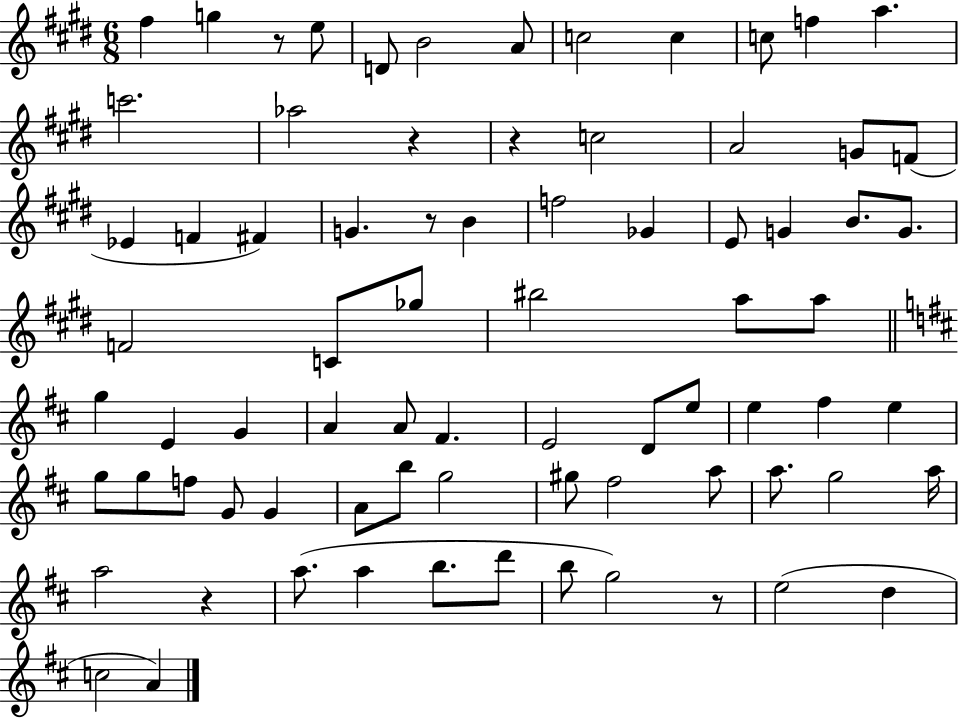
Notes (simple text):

F#5/q G5/q R/e E5/e D4/e B4/h A4/e C5/h C5/q C5/e F5/q A5/q. C6/h. Ab5/h R/q R/q C5/h A4/h G4/e F4/e Eb4/q F4/q F#4/q G4/q. R/e B4/q F5/h Gb4/q E4/e G4/q B4/e. G4/e. F4/h C4/e Gb5/e B#5/h A5/e A5/e G5/q E4/q G4/q A4/q A4/e F#4/q. E4/h D4/e E5/e E5/q F#5/q E5/q G5/e G5/e F5/e G4/e G4/q A4/e B5/e G5/h G#5/e F#5/h A5/e A5/e. G5/h A5/s A5/h R/q A5/e. A5/q B5/e. D6/e B5/e G5/h R/e E5/h D5/q C5/h A4/q